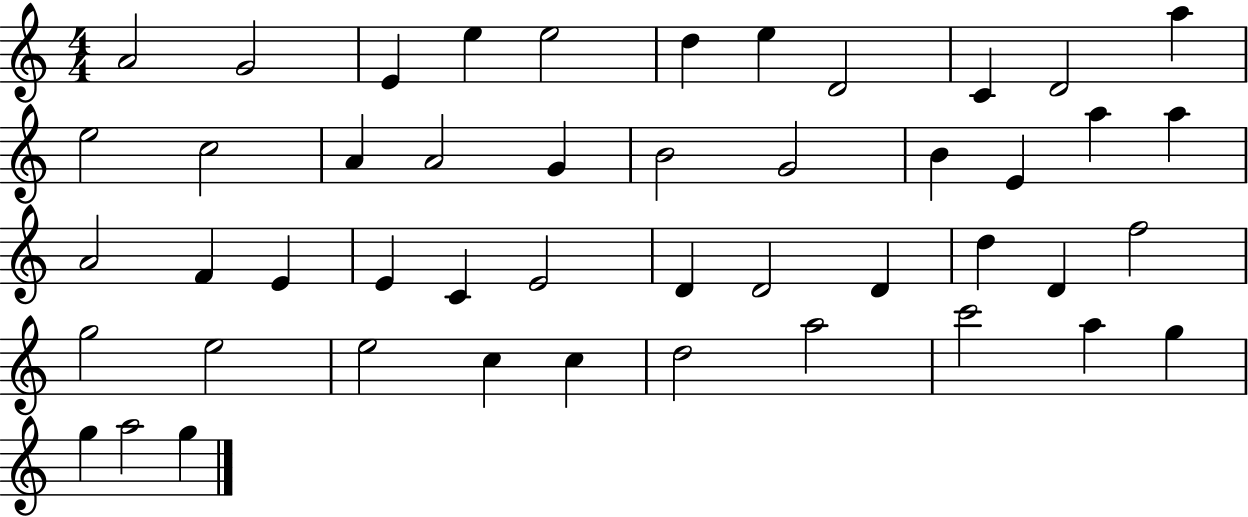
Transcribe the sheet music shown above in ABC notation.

X:1
T:
M:4/4
L:1/8
K:C
A4 G4 | E2 e2 e4 | d2 e2 D4 | C2 D4 a2 |
e4 c4 | A2 A4 G2 | B4 G4 | B2 E2 a2 a2 |
A4 F2 E2 | E2 C2 E4 | D2 D4 D2 | d2 D2 f4 |
g4 e4 | e4 c2 c2 | d4 a4 | c'4 a2 g2 |
g2 a4 g2 |]